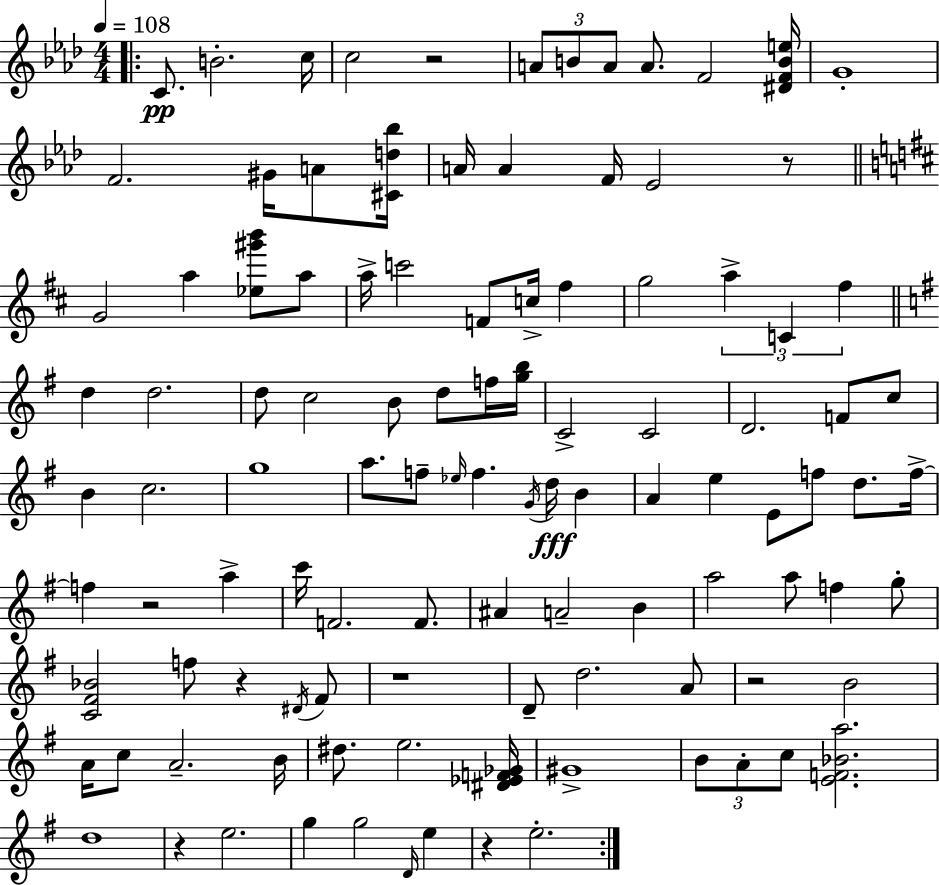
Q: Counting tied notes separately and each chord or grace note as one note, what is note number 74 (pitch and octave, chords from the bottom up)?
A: [C4,F#4,Bb4]